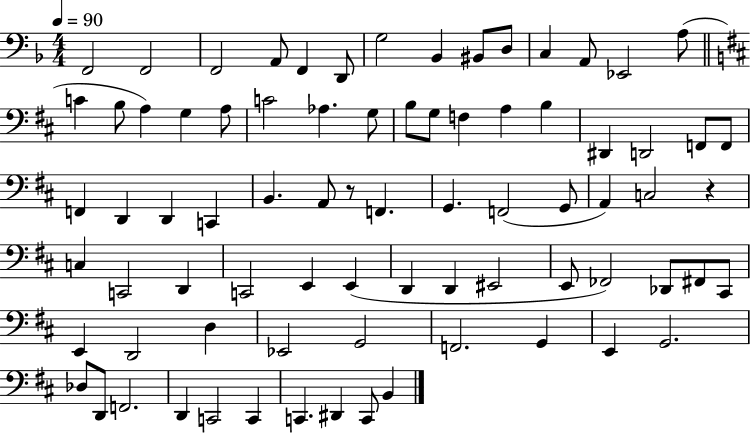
{
  \clef bass
  \numericTimeSignature
  \time 4/4
  \key f \major
  \tempo 4 = 90
  f,2 f,2 | f,2 a,8 f,4 d,8 | g2 bes,4 bis,8 d8 | c4 a,8 ees,2 a8( | \break \bar "||" \break \key d \major c'4 b8 a4) g4 a8 | c'2 aes4. g8 | b8 g8 f4 a4 b4 | dis,4 d,2 f,8 f,8 | \break f,4 d,4 d,4 c,4 | b,4. a,8 r8 f,4. | g,4. f,2( g,8 | a,4) c2 r4 | \break c4 c,2 d,4 | c,2 e,4 e,4( | d,4 d,4 eis,2 | e,8 fes,2) des,8 fis,8 cis,8 | \break e,4 d,2 d4 | ees,2 g,2 | f,2. g,4 | e,4 g,2. | \break des8 d,8 f,2. | d,4 c,2 c,4 | c,4. dis,4 c,8 b,4 | \bar "|."
}